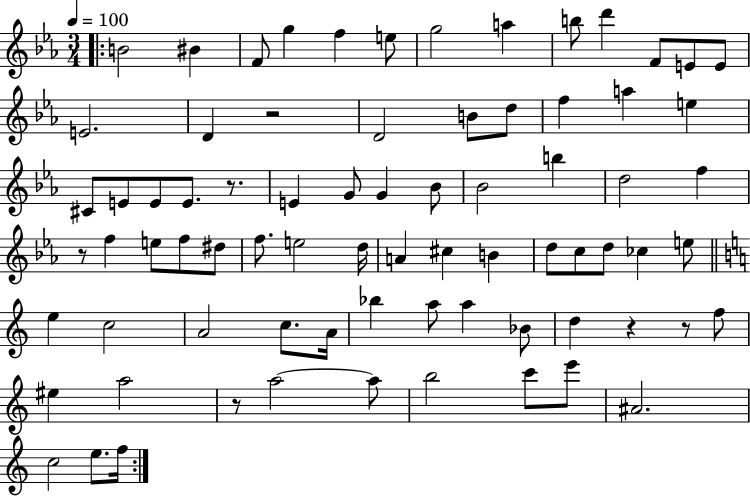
X:1
T:
M:3/4
L:1/8
Q:1/4=100
K:Eb
|: =B4 ^B2 | F g2 f2 =e | g4 =a2 | =b d'2 F =E =E |
=E6 | D2 z4 | D4 =B d | f2 =a2 =e2 |
^C =E =E =E3/2 z3/2 | =E2 G G2 B | B4 =b2 | d4 f2 |
z f2 =e f ^d | f3/2 =e4 d/2 | =A2 ^c2 =B2 | d c d _c2 =e ||
K:C
e2 c4 | A4 c3/2 A/2 | _b2 a a2 _B | d2 z2 z f |
^e2 a4 | z a4- a | b4 c' e' | ^A6 |
c4 e3/2 f/2 :|